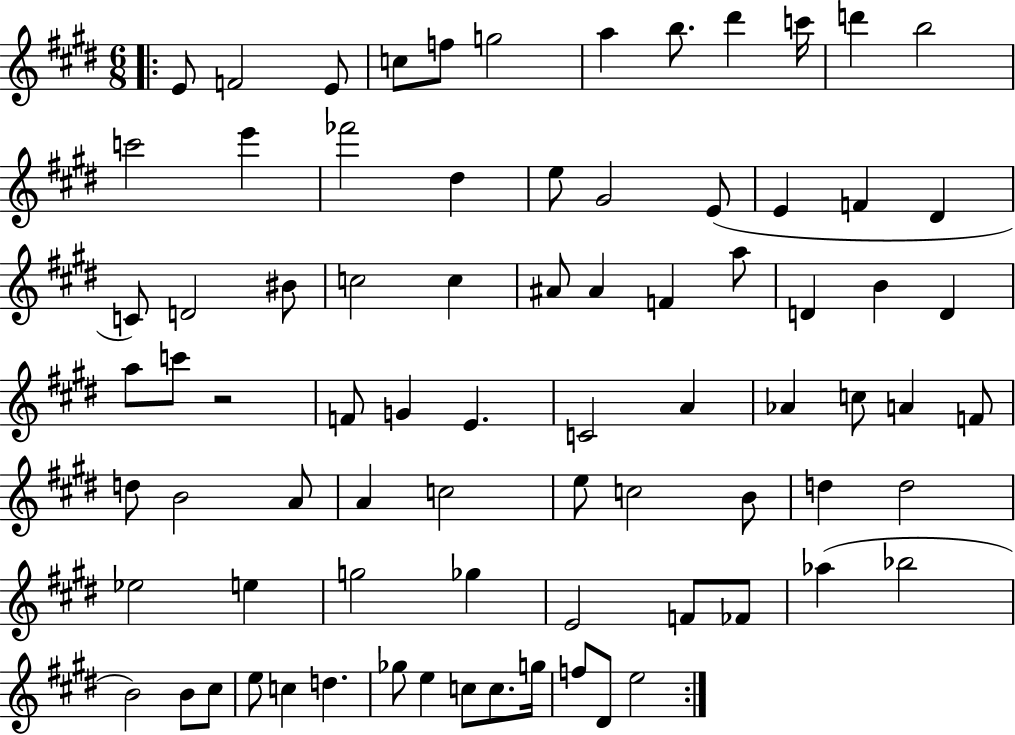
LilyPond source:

{
  \clef treble
  \numericTimeSignature
  \time 6/8
  \key e \major
  \repeat volta 2 { \bar ".|:" e'8 f'2 e'8 | c''8 f''8 g''2 | a''4 b''8. dis'''4 c'''16 | d'''4 b''2 | \break c'''2 e'''4 | fes'''2 dis''4 | e''8 gis'2 e'8( | e'4 f'4 dis'4 | \break c'8) d'2 bis'8 | c''2 c''4 | ais'8 ais'4 f'4 a''8 | d'4 b'4 d'4 | \break a''8 c'''8 r2 | f'8 g'4 e'4. | c'2 a'4 | aes'4 c''8 a'4 f'8 | \break d''8 b'2 a'8 | a'4 c''2 | e''8 c''2 b'8 | d''4 d''2 | \break ees''2 e''4 | g''2 ges''4 | e'2 f'8 fes'8 | aes''4( bes''2 | \break b'2) b'8 cis''8 | e''8 c''4 d''4. | ges''8 e''4 c''8 c''8. g''16 | f''8 dis'8 e''2 | \break }
}